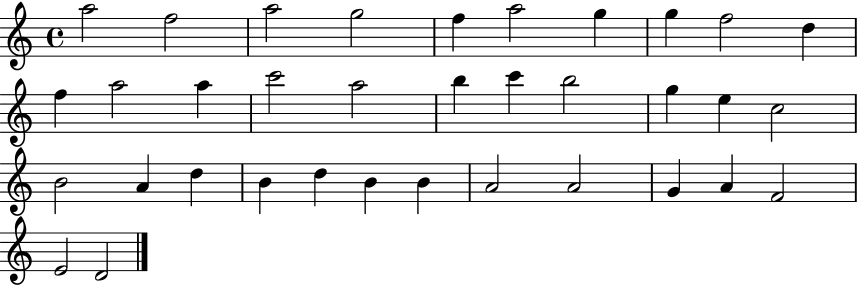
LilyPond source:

{
  \clef treble
  \time 4/4
  \defaultTimeSignature
  \key c \major
  a''2 f''2 | a''2 g''2 | f''4 a''2 g''4 | g''4 f''2 d''4 | \break f''4 a''2 a''4 | c'''2 a''2 | b''4 c'''4 b''2 | g''4 e''4 c''2 | \break b'2 a'4 d''4 | b'4 d''4 b'4 b'4 | a'2 a'2 | g'4 a'4 f'2 | \break e'2 d'2 | \bar "|."
}